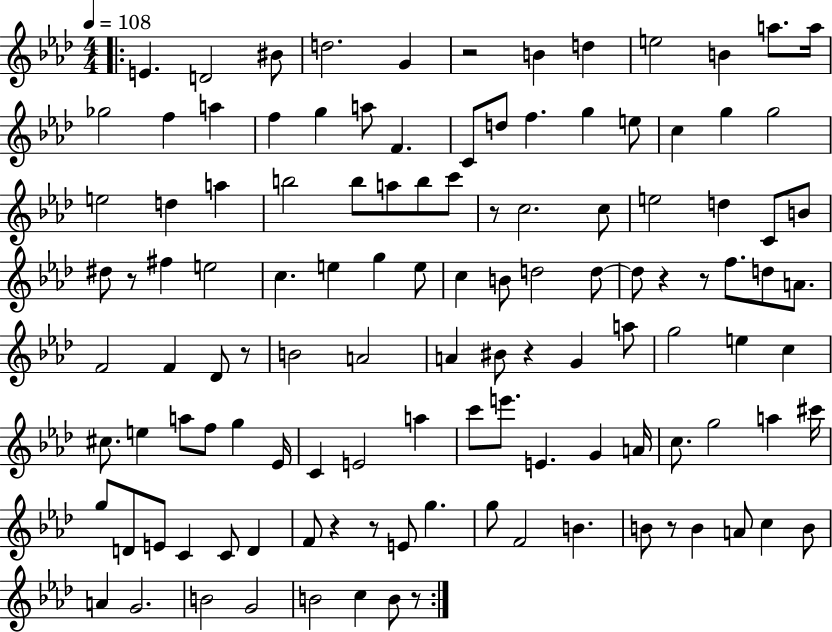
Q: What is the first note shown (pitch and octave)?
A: E4